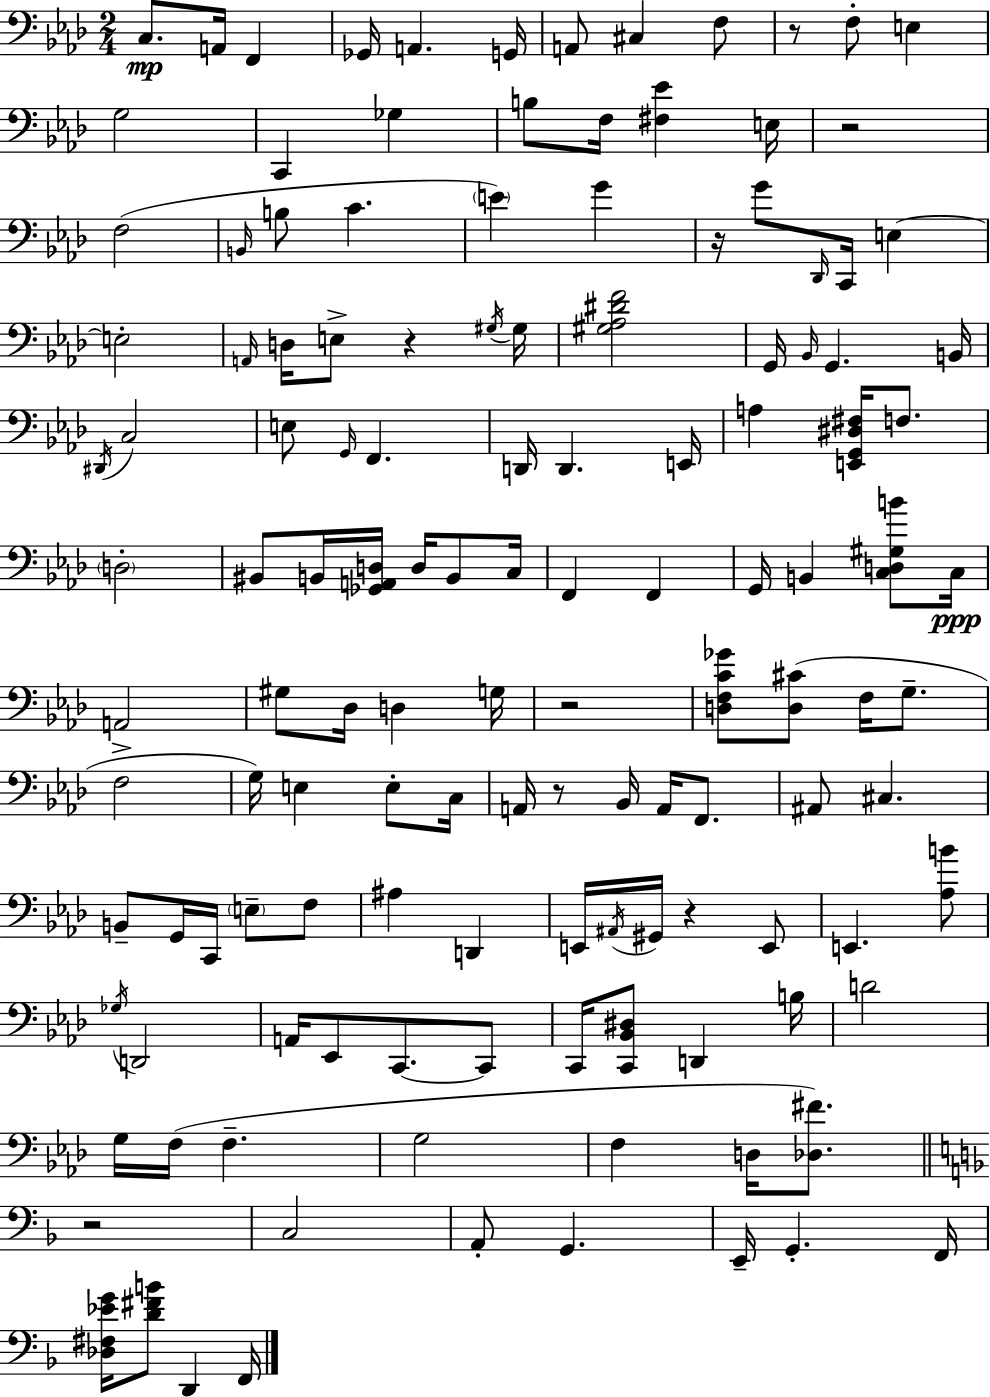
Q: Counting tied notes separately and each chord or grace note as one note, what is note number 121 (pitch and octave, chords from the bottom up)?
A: [Db3,F#3,Eb4,G4]